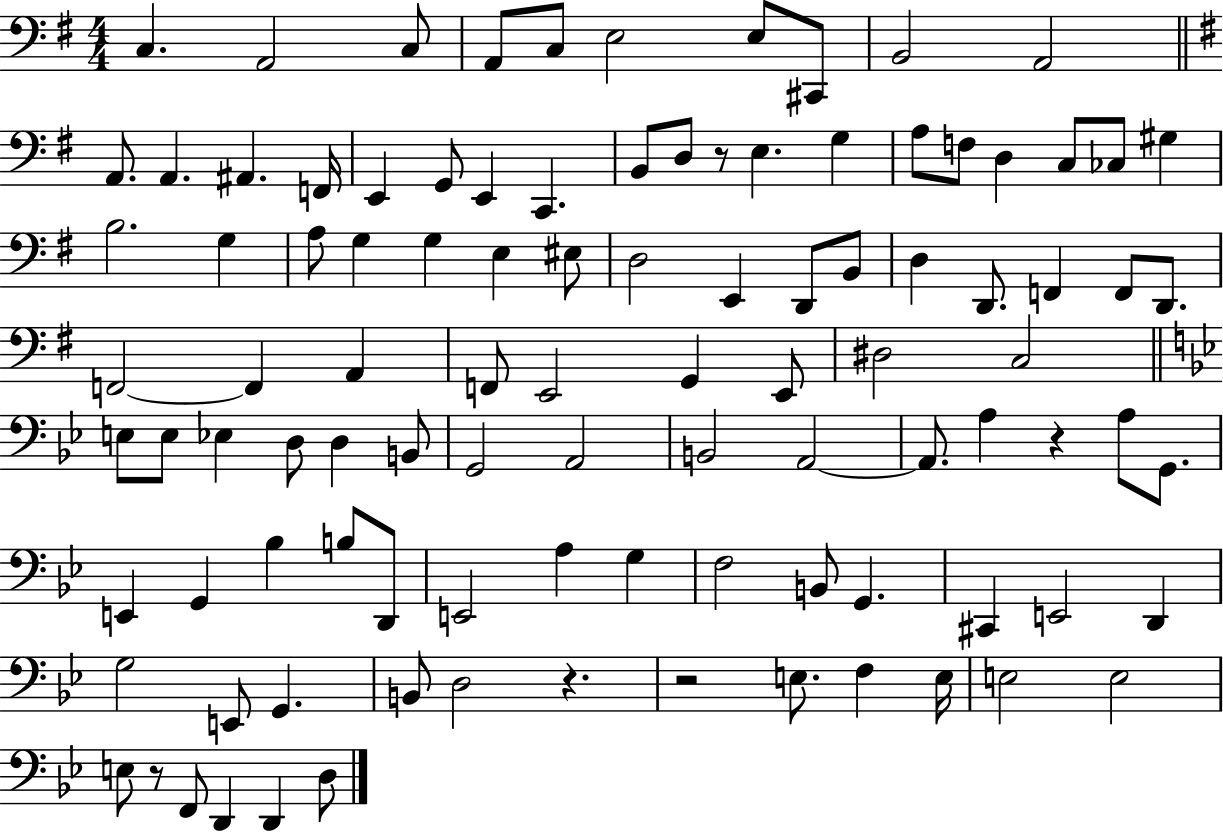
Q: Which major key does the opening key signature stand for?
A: G major